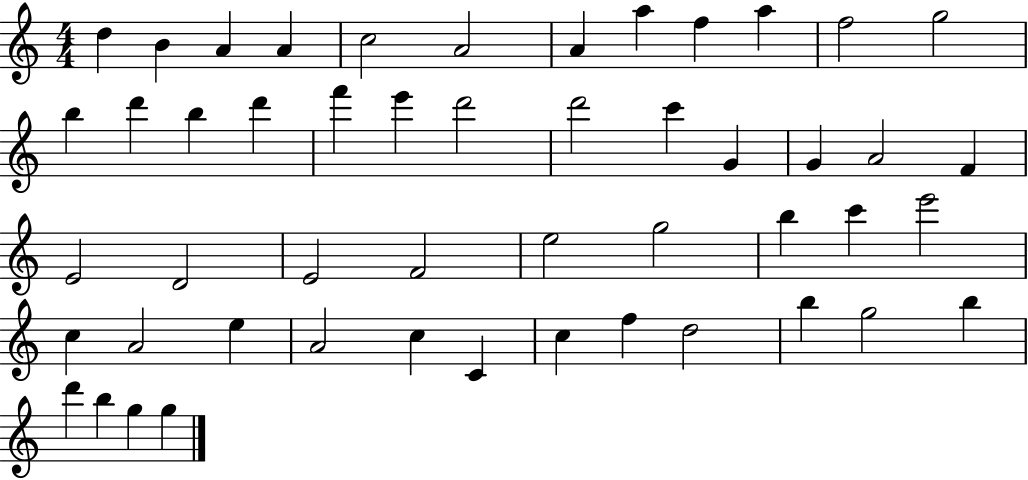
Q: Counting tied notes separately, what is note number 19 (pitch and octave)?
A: D6